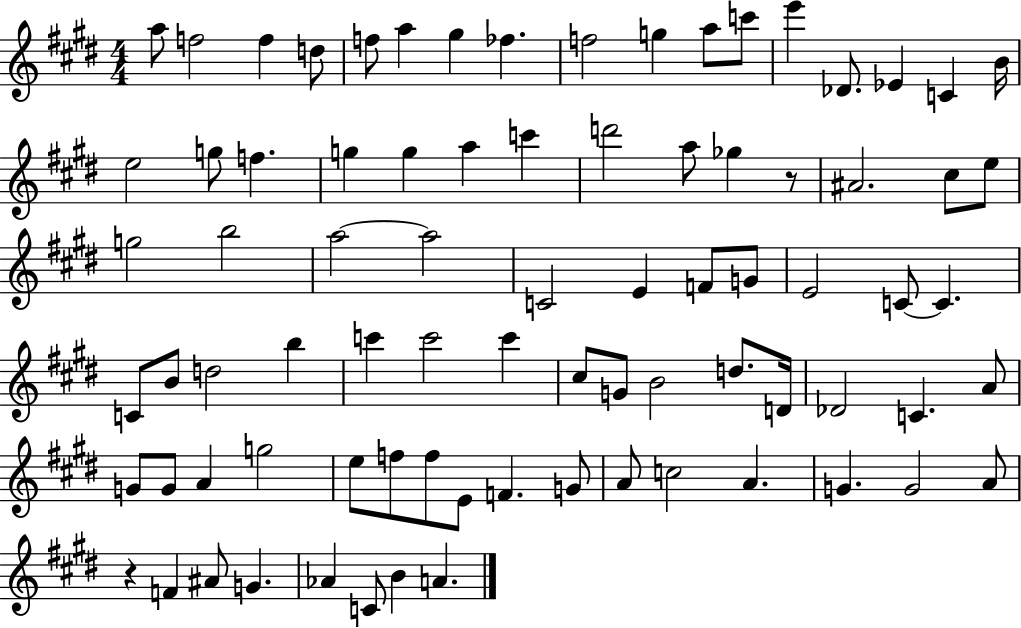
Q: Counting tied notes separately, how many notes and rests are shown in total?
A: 81